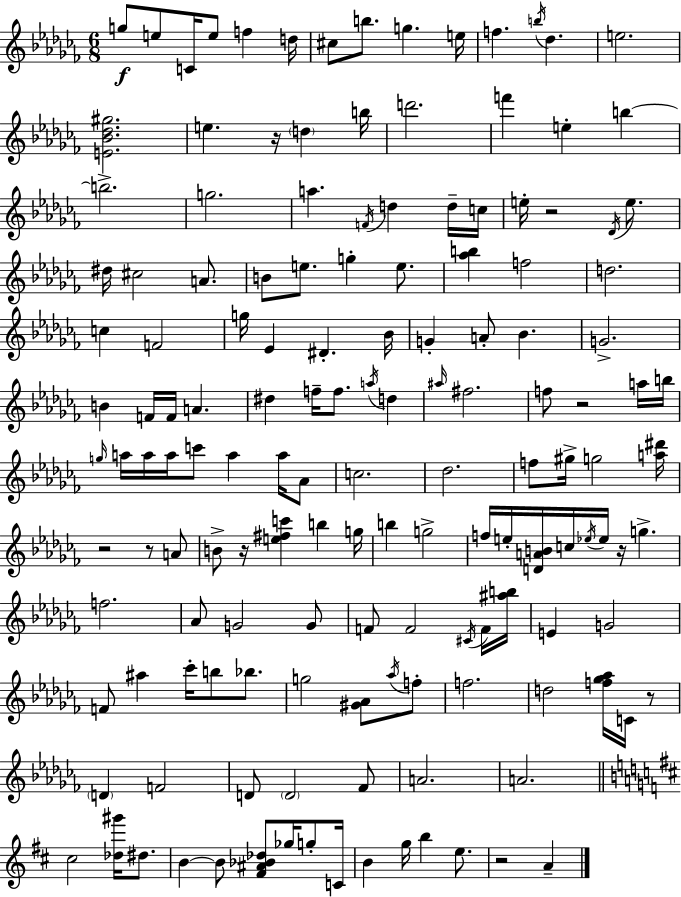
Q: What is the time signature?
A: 6/8